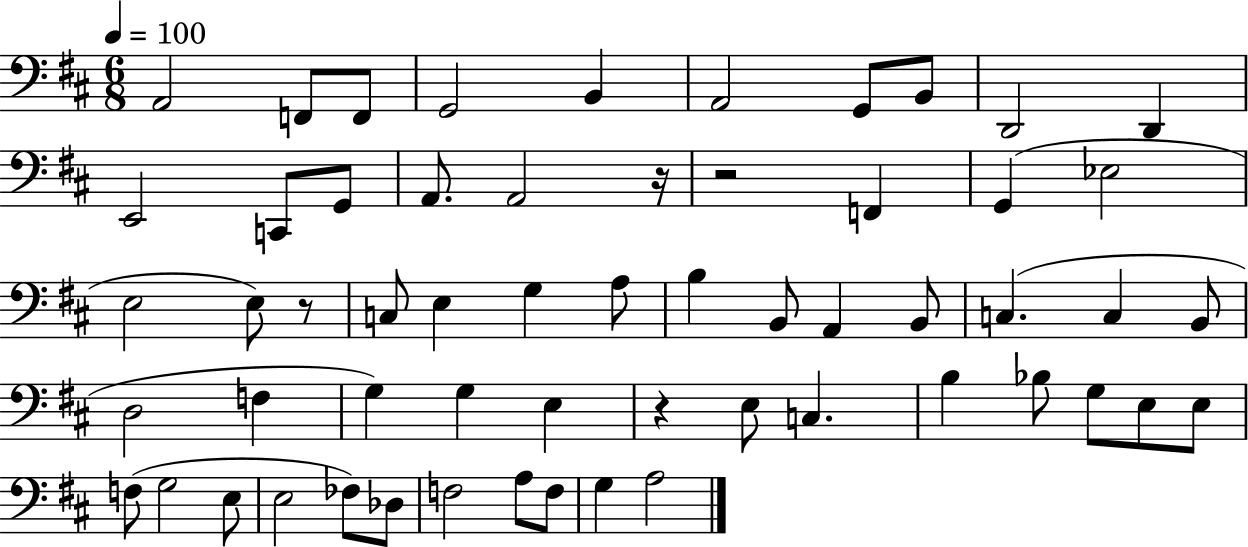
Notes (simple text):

A2/h F2/e F2/e G2/h B2/q A2/h G2/e B2/e D2/h D2/q E2/h C2/e G2/e A2/e. A2/h R/s R/h F2/q G2/q Eb3/h E3/h E3/e R/e C3/e E3/q G3/q A3/e B3/q B2/e A2/q B2/e C3/q. C3/q B2/e D3/h F3/q G3/q G3/q E3/q R/q E3/e C3/q. B3/q Bb3/e G3/e E3/e E3/e F3/e G3/h E3/e E3/h Fb3/e Db3/e F3/h A3/e F3/e G3/q A3/h